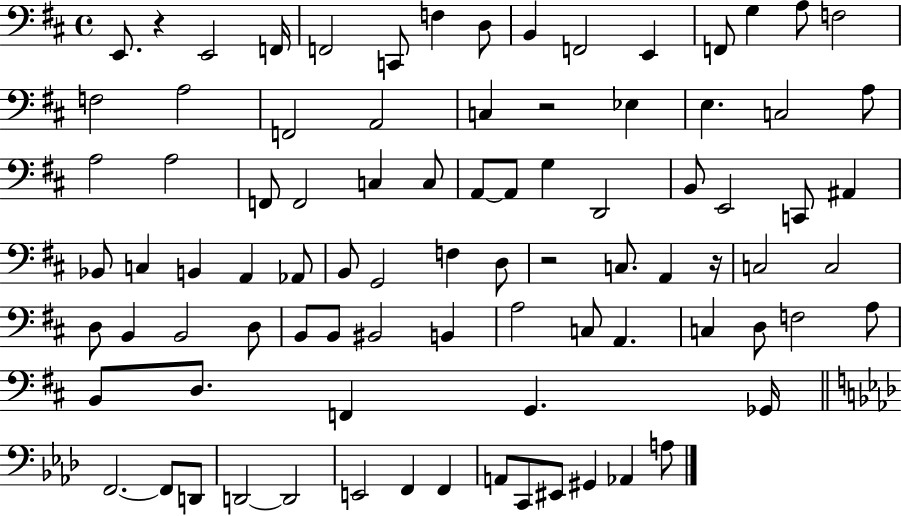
{
  \clef bass
  \time 4/4
  \defaultTimeSignature
  \key d \major
  e,8. r4 e,2 f,16 | f,2 c,8 f4 d8 | b,4 f,2 e,4 | f,8 g4 a8 f2 | \break f2 a2 | f,2 a,2 | c4 r2 ees4 | e4. c2 a8 | \break a2 a2 | f,8 f,2 c4 c8 | a,8~ a,8 g4 d,2 | b,8 e,2 c,8 ais,4 | \break bes,8 c4 b,4 a,4 aes,8 | b,8 g,2 f4 d8 | r2 c8. a,4 r16 | c2 c2 | \break d8 b,4 b,2 d8 | b,8 b,8 bis,2 b,4 | a2 c8 a,4. | c4 d8 f2 a8 | \break b,8 d8. f,4 g,4. ges,16 | \bar "||" \break \key aes \major f,2.~ f,8 d,8 | d,2~ d,2 | e,2 f,4 f,4 | a,8 c,8 eis,8 gis,4 aes,4 a8 | \break \bar "|."
}